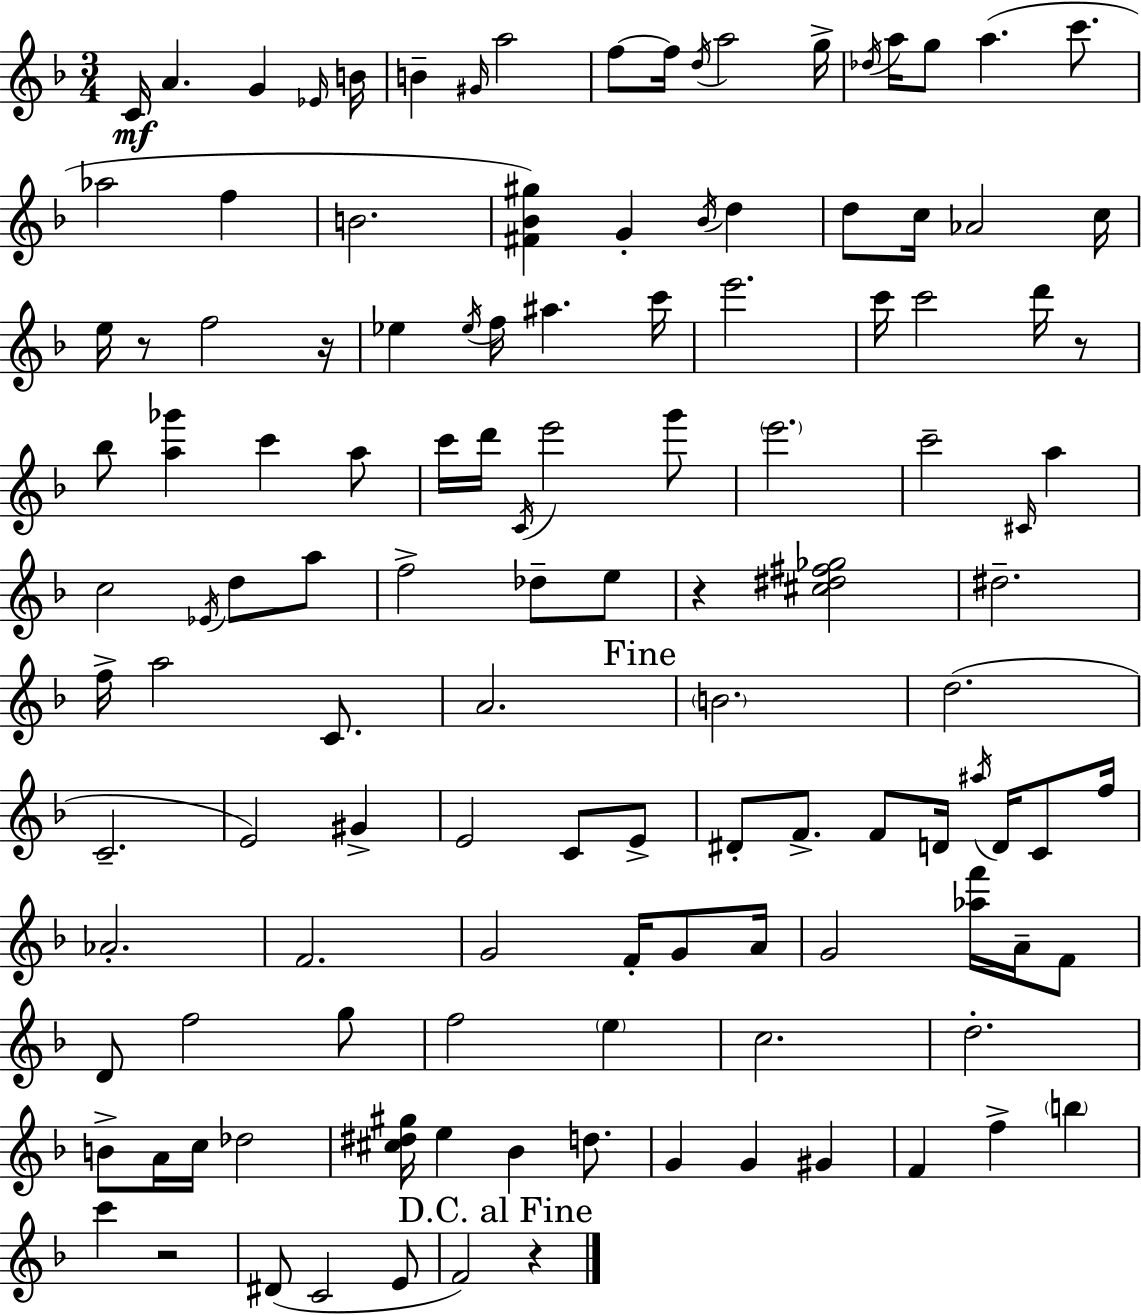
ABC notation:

X:1
T:
M:3/4
L:1/8
K:Dm
!mf!C/2 A3 G2 {_E/2} =B/2 | !tenuto!=B2 {^G/2} a4 | f- f/2 {/d/2} a4 !accent!g/2 | {/_d/2} a/2 g (a3 c'3/2 |
_a4 f2 | =B6 | [^FB^g]2) .=G2 {/B/2} d2 | d c/2 _A4 c/2 |
e/2 z f4 z/2 | _e2 {/_e/2} f/2 ^a3 c'/2 | e'6 | c'/2 c'4 d'/2 z |
b [a_g']2 c'2 a | c'/2 d'/2 {/C/2} e'4 g' | e'6 | !tenuto!c'4 {^C/2} a2 |
c4 {/_E/2} d a | !accent!f4 !tenuto!_d e | z2 [^c^d^f_g]4 | !tenuto!^d6 |
!accent!f/2 a4 C3/2 | A6 "^Fine"| =B6 | (d6 |
!tenuto!C6 | E4) !accent!^G2 | E4 C !accent!E | .^D !accent!F3/2 F =D/2 {/^a/2} =D/2 C f/2 |
._A6 | F6 | G4 .F/2 G A/2 | G4 [_af']/2 !tenuto!=A/2 F |
D f4 g | f4 e2 | c6 | .d6 |
!accent!=B A/2 c/2 _d4 | [^c^d^g]/2 e2 B2 =d3/2 | G2 G2 ^G2 | F2 !accent!f2 =b2 |
c'2 z4 | (^D C4 E | F4) z2 "^D.C. al Fine"|]